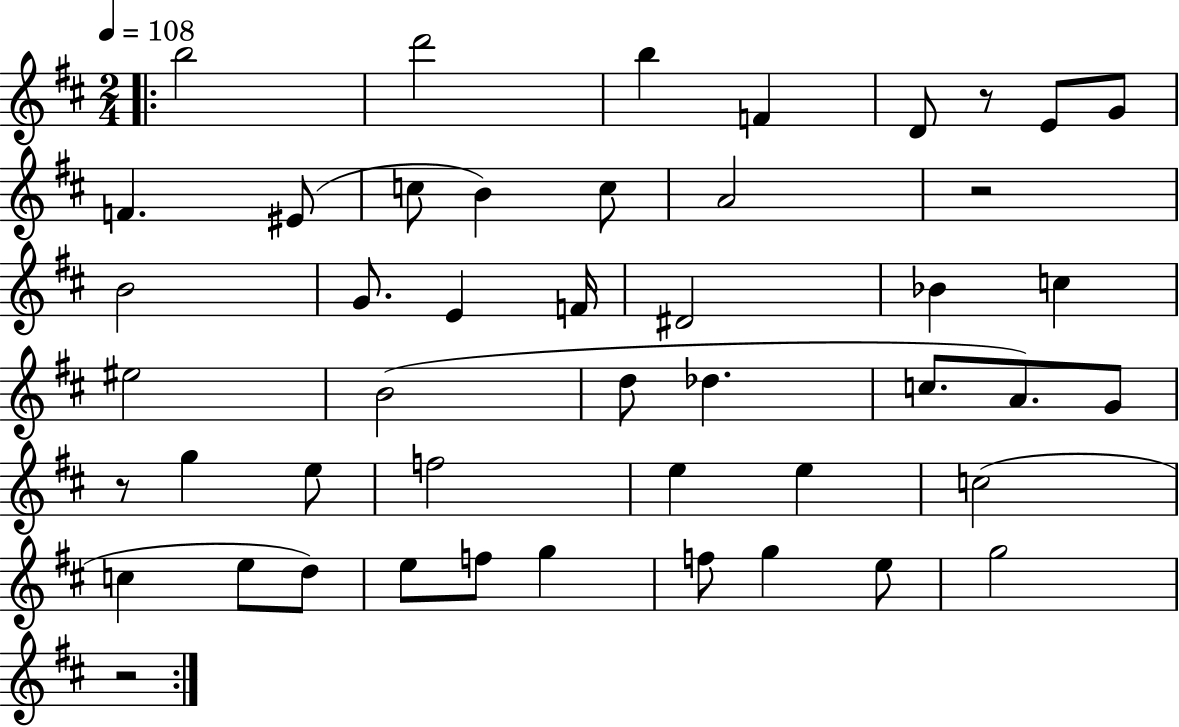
{
  \clef treble
  \numericTimeSignature
  \time 2/4
  \key d \major
  \tempo 4 = 108
  \repeat volta 2 { \bar ".|:" b''2 | d'''2 | b''4 f'4 | d'8 r8 e'8 g'8 | \break f'4. eis'8( | c''8 b'4) c''8 | a'2 | r2 | \break b'2 | g'8. e'4 f'16 | dis'2 | bes'4 c''4 | \break eis''2 | b'2( | d''8 des''4. | c''8. a'8.) g'8 | \break r8 g''4 e''8 | f''2 | e''4 e''4 | c''2( | \break c''4 e''8 d''8) | e''8 f''8 g''4 | f''8 g''4 e''8 | g''2 | \break r2 | }
}